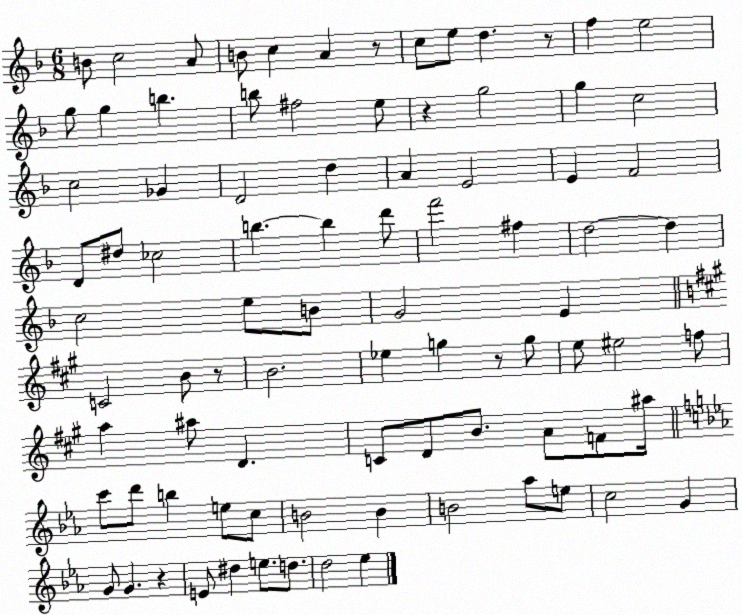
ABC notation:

X:1
T:
M:6/8
L:1/8
K:F
=B c4 A | =B c2 A2 z | c e d3 z | f2 e4 |
g g2 =b3 | =b ^f4 e | z2 g4 | g2 c4 |
c4 _G2 | D4 d2 | A2 E4 | E2 F4 |
D ^d _c4 | =b3- =b2 d' | f'4 ^f2 | d4- d2 |
c4 e =B | G4 E2 ||
K:A
=C4 B z | B6 | _e2 =g2 z =g | e ^e4 =f |
a2 ^a D3 | =C D B3/2 A =F ^a/2 ||
K:Eb
c' d' =b2 =e c | =B4 =B2 | =B4 a =e | c4 G2 |
G G3 z2 | =E ^d2 =e3/2 =d3/2 | d4 e2 |]